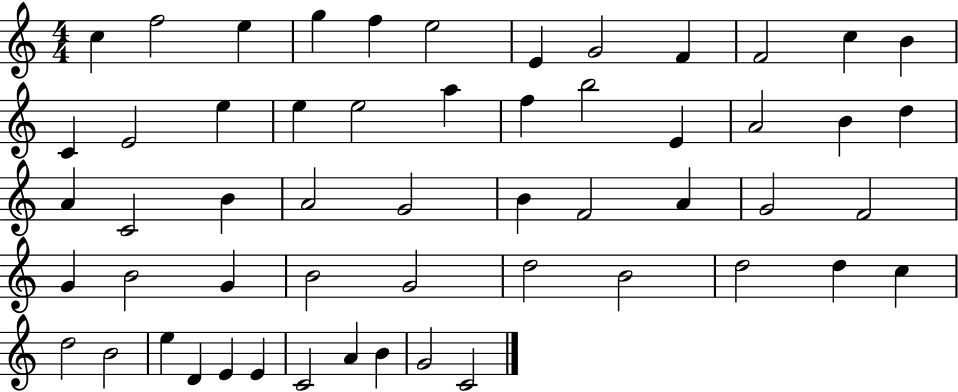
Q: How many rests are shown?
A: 0